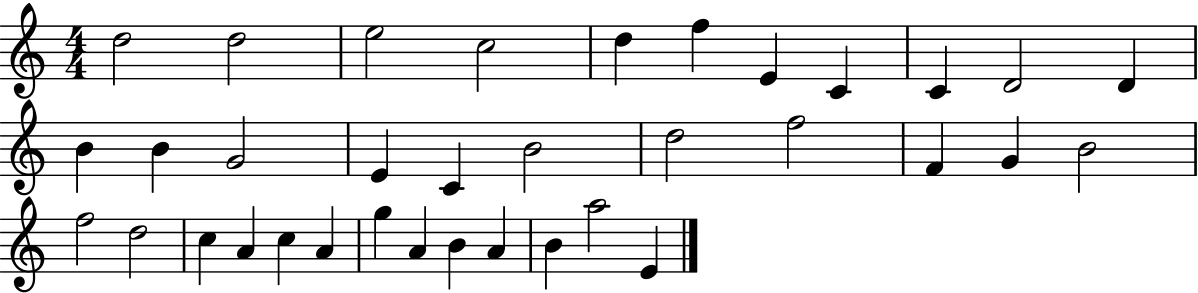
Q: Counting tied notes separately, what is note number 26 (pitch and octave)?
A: A4